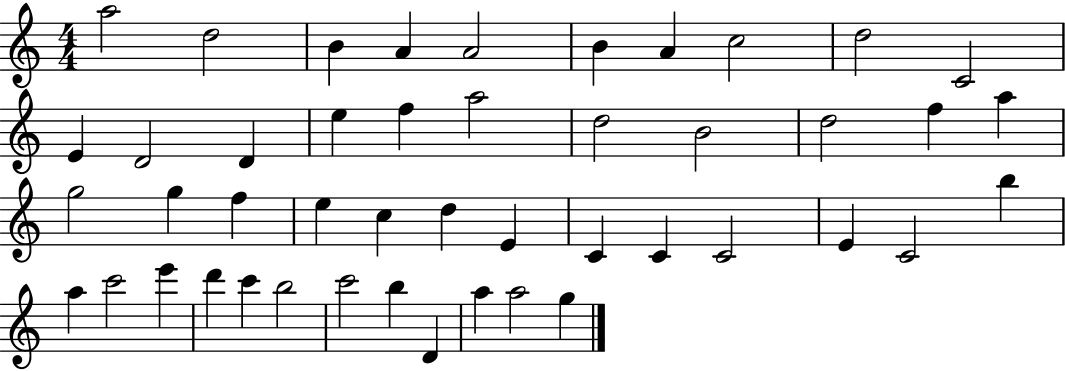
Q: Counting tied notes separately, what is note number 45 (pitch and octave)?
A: A5